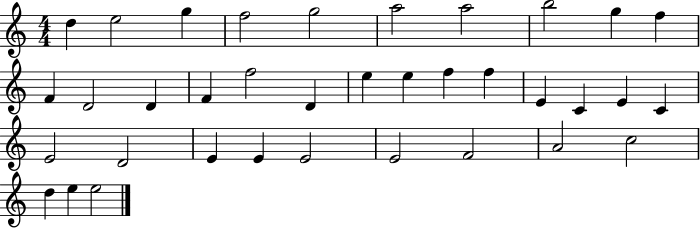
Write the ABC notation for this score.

X:1
T:
M:4/4
L:1/8
K:C
d2 e4 g2 | f4 g4 | a4 a4 | b4 g2 f2 |
F2 D4 D2 | F2 f4 D2 | e2 e2 f2 f2 | E2 C2 E2 C2 |
E4 D4 | E2 E2 E4 | E4 F4 | A4 c4 |
d2 e2 e4 |]